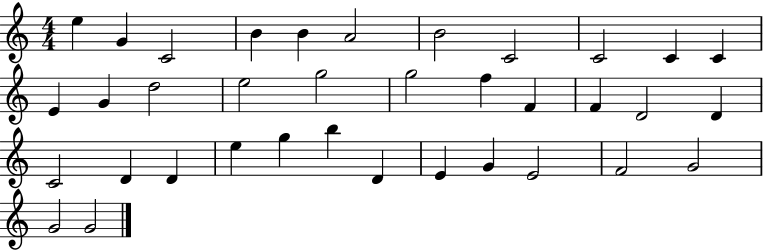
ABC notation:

X:1
T:
M:4/4
L:1/8
K:C
e2 G2 C4 | B2 B2 A4 | B4 C4 | C4 C2 C2 |
E2 G2 d4 | e4 g4 | g4 f2 F2 | F2 D4 D2 |
C4 D2 D2 | e2 g2 b2 D2 | E2 G2 E4 | F4 G4 |
G4 G4 |]